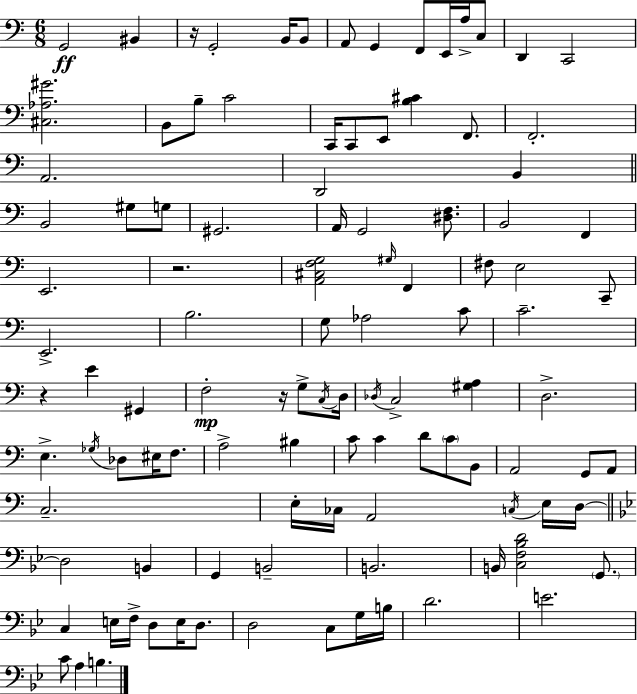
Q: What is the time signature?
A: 6/8